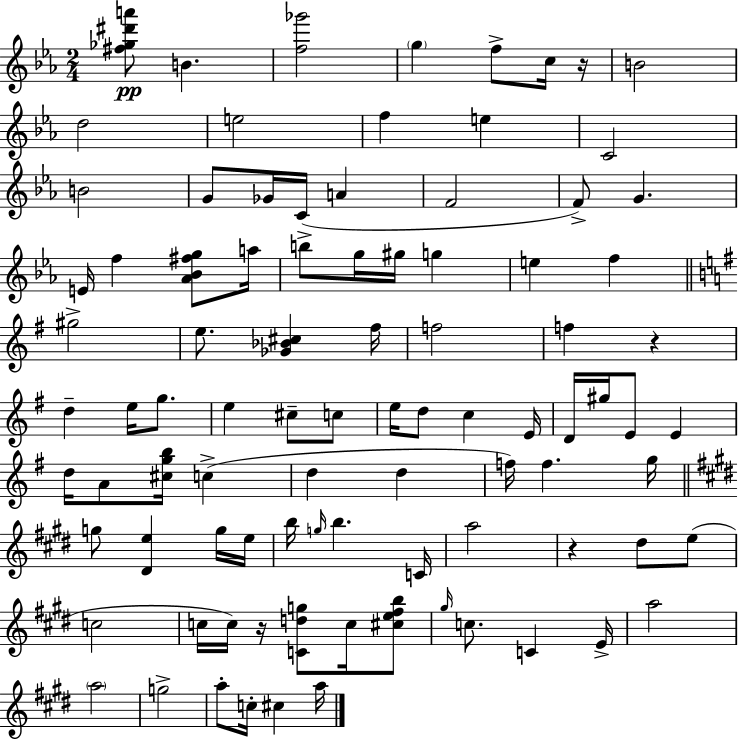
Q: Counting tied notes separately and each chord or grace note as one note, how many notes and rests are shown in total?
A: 91